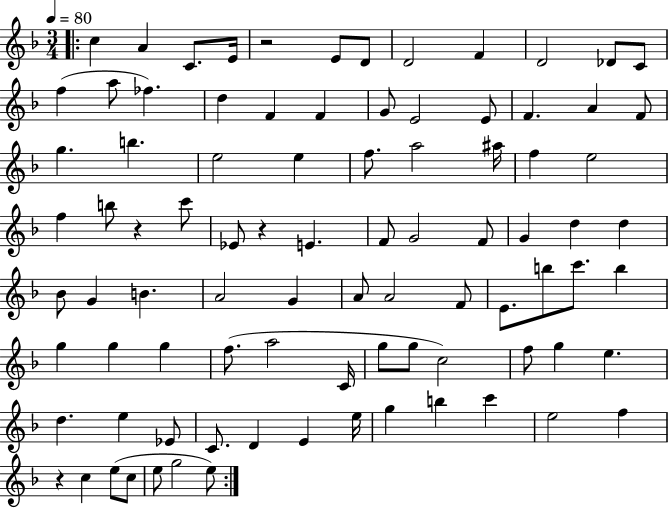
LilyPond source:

{
  \clef treble
  \numericTimeSignature
  \time 3/4
  \key f \major
  \tempo 4 = 80
  \repeat volta 2 { \bar ".|:" c''4 a'4 c'8. e'16 | r2 e'8 d'8 | d'2 f'4 | d'2 des'8 c'8 | \break f''4( a''8 fes''4.) | d''4 f'4 f'4 | g'8 e'2 e'8 | f'4. a'4 f'8 | \break g''4. b''4. | e''2 e''4 | f''8. a''2 ais''16 | f''4 e''2 | \break f''4 b''8 r4 c'''8 | ees'8 r4 e'4. | f'8 g'2 f'8 | g'4 d''4 d''4 | \break bes'8 g'4 b'4. | a'2 g'4 | a'8 a'2 f'8 | e'8. b''8 c'''8. b''4 | \break g''4 g''4 g''4 | f''8.( a''2 c'16 | g''8 g''8 c''2) | f''8 g''4 e''4. | \break d''4. e''4 ees'8 | c'8. d'4 e'4 e''16 | g''4 b''4 c'''4 | e''2 f''4 | \break r4 c''4 e''8( c''8 | e''8 g''2 e''8) | }
}